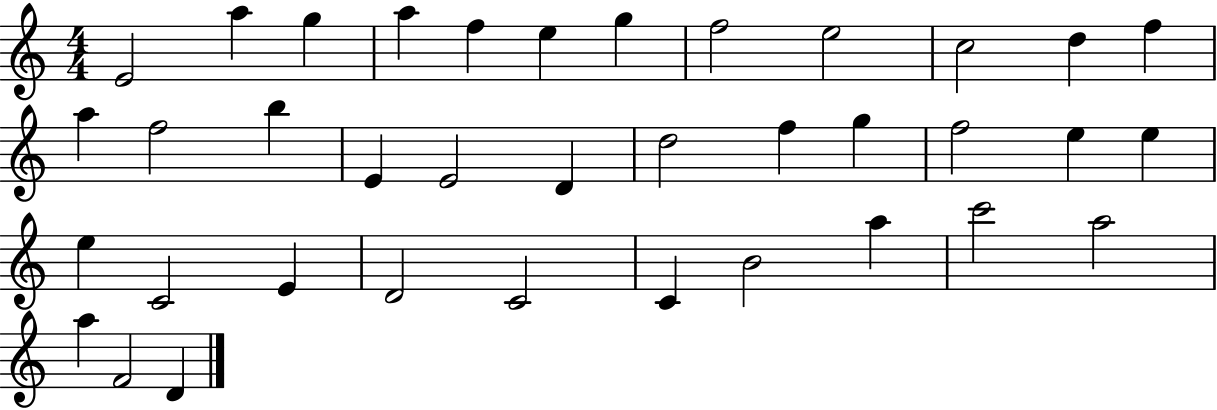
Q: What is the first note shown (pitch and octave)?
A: E4